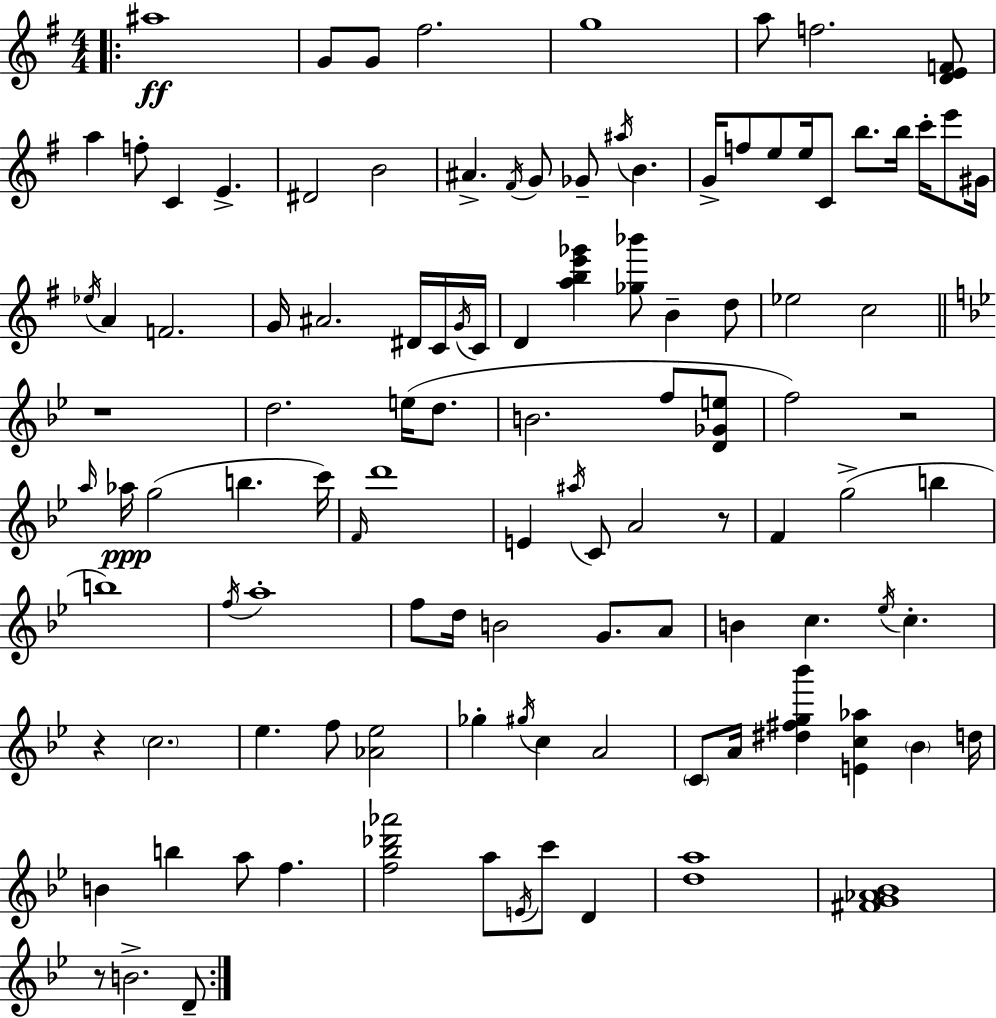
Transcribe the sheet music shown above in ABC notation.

X:1
T:
M:4/4
L:1/8
K:Em
|: !ff!^a8 | G G f6 | g8 | a =f6 [DE=F] |
a2 .=f C2 !accent!E3 | ^D4 B4 | !accent!^A3 {/F/2} G !tenuto!_G {/^a/2} B3 | !accent!G/2 =f e e/2 C b3/2 b/2 .c'/2 e' ^G/2 |
{/_e/2} A2 =F6 | G/2 ^A6 ^D/2 C/2 {/G/2} C/2 | D2 [abe'_g']2 [_g_b'] !tenuto!=B2 d | _e4 c4 ||
K:Bb
z8 | d6 (=e/2 d3/2 | =B6 f [D_G=e] | f4) z4 |
{a/2} !ppp!_a/2 (g4 =b3 c'/2) | {F/2} d'8 | =E2 {/^a/2} C =A4 z | F2 (!accent!g4 =b2 |
=b8) | {/f/2} .a8 | f d/2 =B4 G3/2 A | =B2 c3 {/e/2} .c3 |
z2 c6 | e3 f [_Ae]4 | ._g2 {/^g/2} c2 A4 | C A/2 [^d^fgb']2 [=Ec_a]2 B2 =d/2 |
=B2 =b2 a f3 | [fb_d'_a']4 =a {/=E/2} c' =D2 | [da]8 | [^FG_AB]8 |
z !accent!=B6 !tenuto!D :|